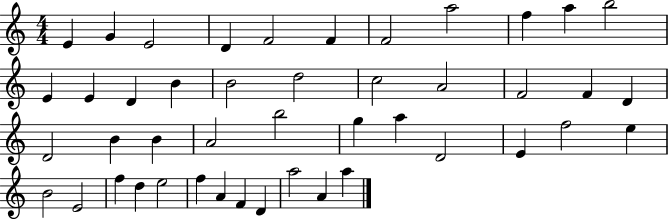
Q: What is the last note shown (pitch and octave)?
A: A5